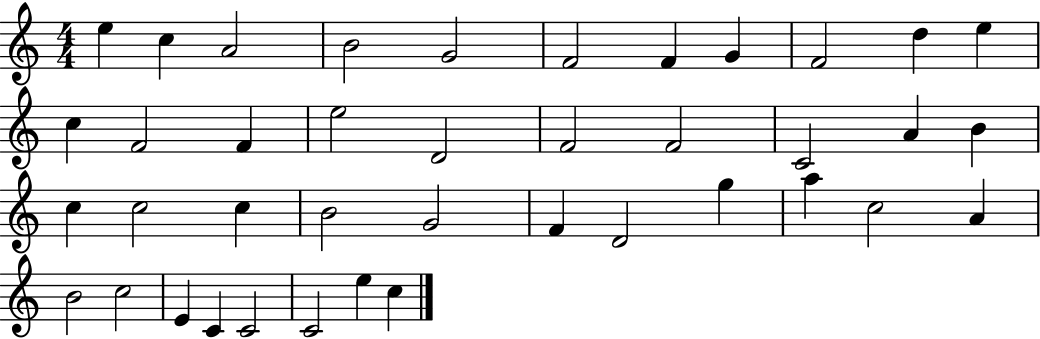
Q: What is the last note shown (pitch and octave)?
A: C5